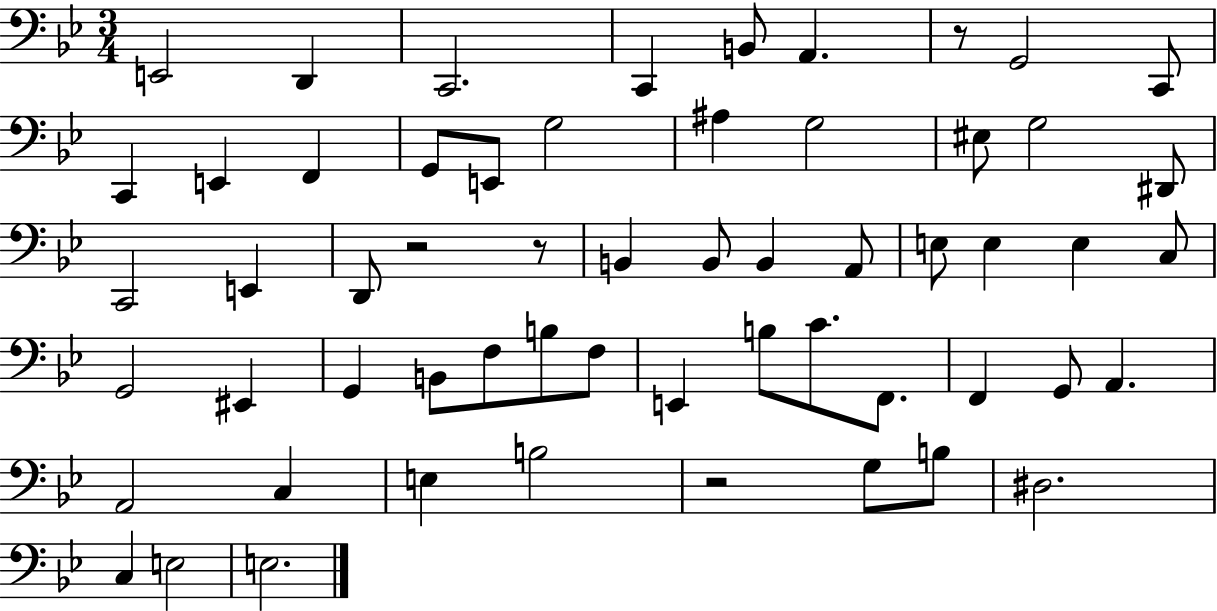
X:1
T:
M:3/4
L:1/8
K:Bb clef=bass
=E,,4 D,,2 | C,,6 | C,,2 =B,, A,,3 | z G,,4 C,, |
C,,2 =E,,2 F,,2 | G,, =E,, G,4 | ^A,2 G,4 | ^E, G,4 ^D,, |
C,,4 =E,,2 | D,, z4 z | =B,,2 =B,, =B,,2 A,, | =E, =E,2 =E,2 C, |
G,,4 ^E,,2 | G,,2 =B,, F, =B, F, | =E,,2 =B, C3/2 F,,3/2 | F,,2 G,, A,,3 |
A,,4 C,2 | =E,2 =B,4 | z4 G, =B, | ^D,6 |
C,2 =E,4 | =E,6 |]